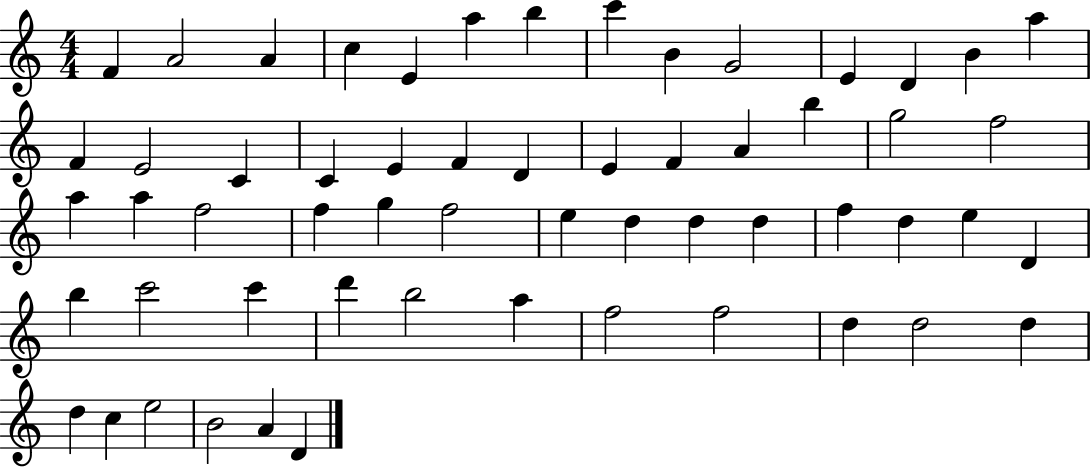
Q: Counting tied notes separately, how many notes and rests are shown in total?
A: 58